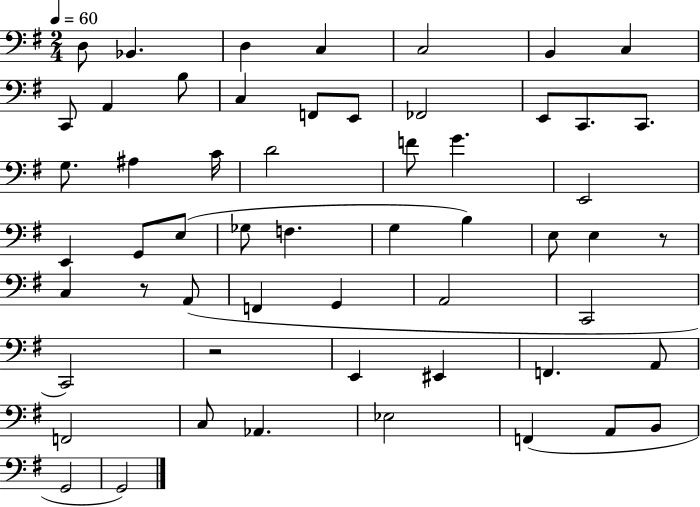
{
  \clef bass
  \numericTimeSignature
  \time 2/4
  \key g \major
  \tempo 4 = 60
  d8 bes,4. | d4 c4 | c2 | b,4 c4 | \break c,8 a,4 b8 | c4 f,8 e,8 | fes,2 | e,8 c,8. c,8. | \break g8. ais4 c'16 | d'2 | f'8 g'4. | e,2 | \break e,4 g,8 e8( | ges8 f4. | g4 b4) | e8 e4 r8 | \break c4 r8 a,8( | f,4 g,4 | a,2 | c,2 | \break c,2) | r2 | e,4 eis,4 | f,4. a,8 | \break f,2 | c8 aes,4. | ees2 | f,4( a,8 b,8 | \break g,2 | g,2) | \bar "|."
}